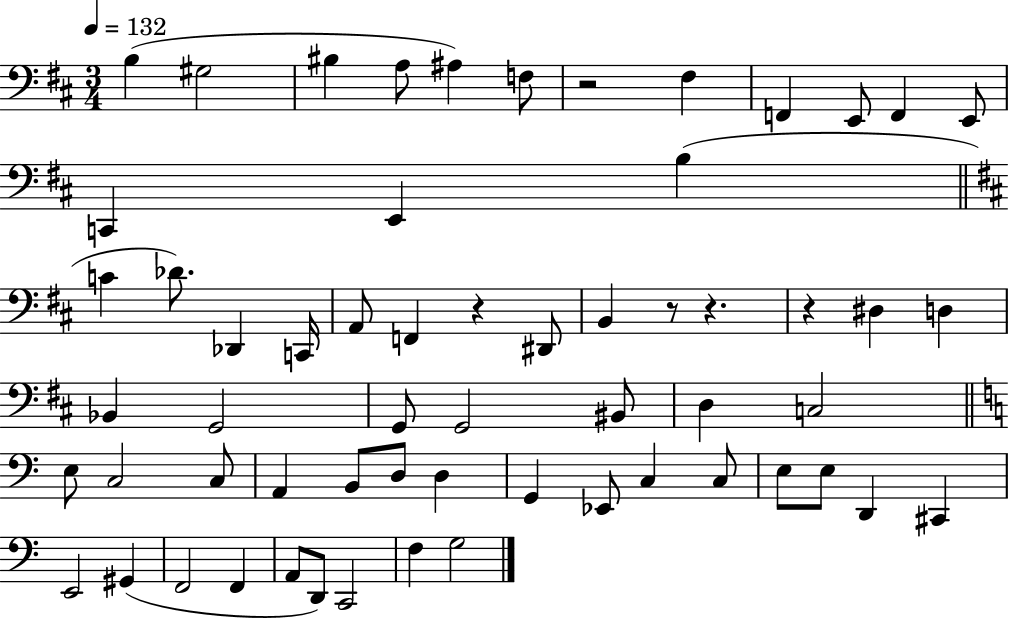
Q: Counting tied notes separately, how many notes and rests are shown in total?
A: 60